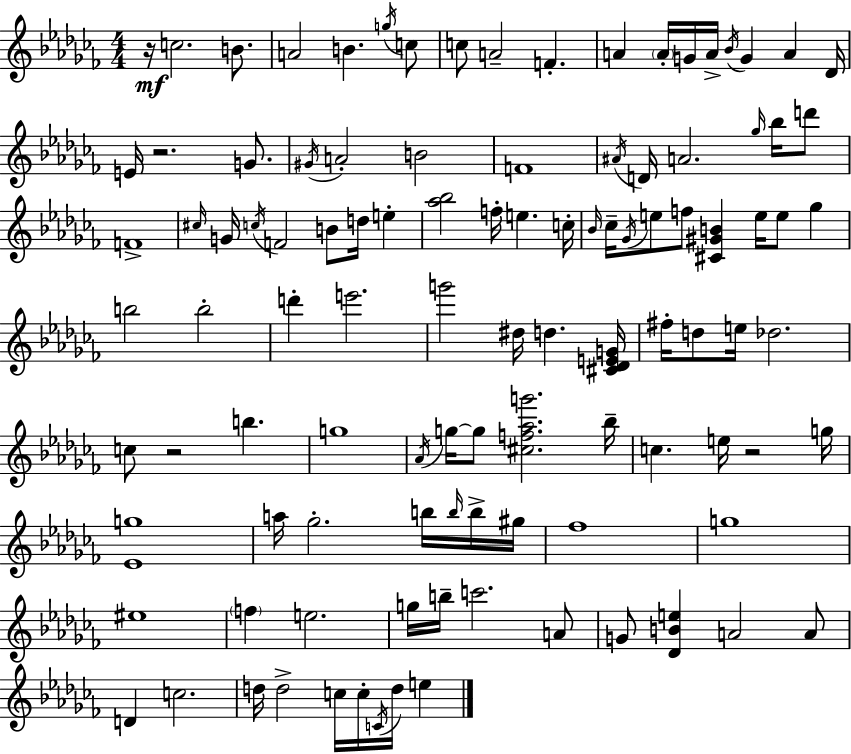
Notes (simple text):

R/s C5/h. B4/e. A4/h B4/q. {G5/s} C5/e C5/e A4/h F4/q. A4/q A4/s G4/s A4/s {Bb4/s} G4/q A4/q Db4/s E4/s R/h. G4/e. {G#4/s} A4/h B4/h F4/w {A#4/s} D4/s A4/h. {Gb5/s} Bb5/s D6/e F4/w {C#5/s} G4/s {C5/s} F4/h B4/e D5/s E5/q [Ab5,Bb5]/h F5/s E5/q. C5/s {Bb4/s} Cb5/s {Gb4/s} E5/e F5/e [C#4,G#4,B4]/q E5/s E5/e Gb5/q B5/h B5/h D6/q E6/h. G6/h D#5/s D5/q. [C#4,Db4,E4,G4]/s F#5/s D5/e E5/s Db5/h. C5/e R/h B5/q. G5/w {Ab4/s} G5/s G5/e [C#5,F5,Ab5,G6]/h. Bb5/s C5/q. E5/s R/h G5/s [Eb4,G5]/w A5/s Gb5/h. B5/s {B5/s} B5/s G#5/s Fb5/w G5/w E#5/w F5/q E5/h. G5/s B5/s C6/h. A4/e G4/e [Db4,B4,E5]/q A4/h A4/e D4/q C5/h. D5/s D5/h C5/s C5/s {C4/s} D5/s E5/q